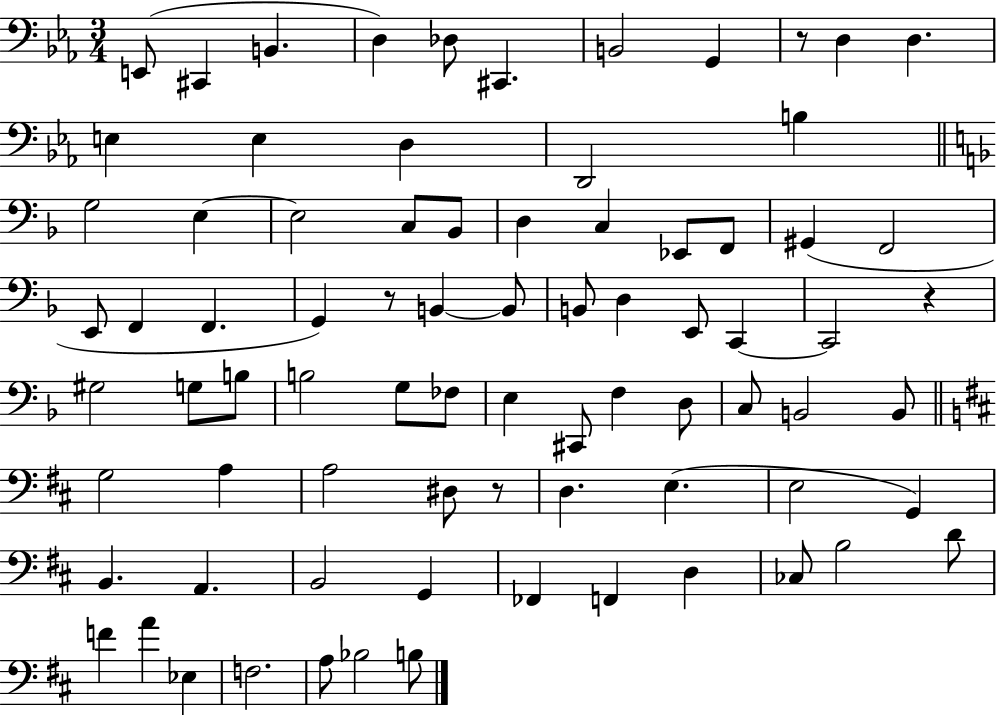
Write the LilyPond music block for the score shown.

{
  \clef bass
  \numericTimeSignature
  \time 3/4
  \key ees \major
  e,8( cis,4 b,4. | d4) des8 cis,4. | b,2 g,4 | r8 d4 d4. | \break e4 e4 d4 | d,2 b4 | \bar "||" \break \key d \minor g2 e4~ | e2 c8 bes,8 | d4 c4 ees,8 f,8 | gis,4( f,2 | \break e,8 f,4 f,4. | g,4) r8 b,4~ b,8 | b,8 d4 e,8 c,4~ | c,2 r4 | \break gis2 g8 b8 | b2 g8 fes8 | e4 cis,8 f4 d8 | c8 b,2 b,8 | \break \bar "||" \break \key b \minor g2 a4 | a2 dis8 r8 | d4. e4.( | e2 g,4) | \break b,4. a,4. | b,2 g,4 | fes,4 f,4 d4 | ces8 b2 d'8 | \break f'4 a'4 ees4 | f2. | a8 bes2 b8 | \bar "|."
}